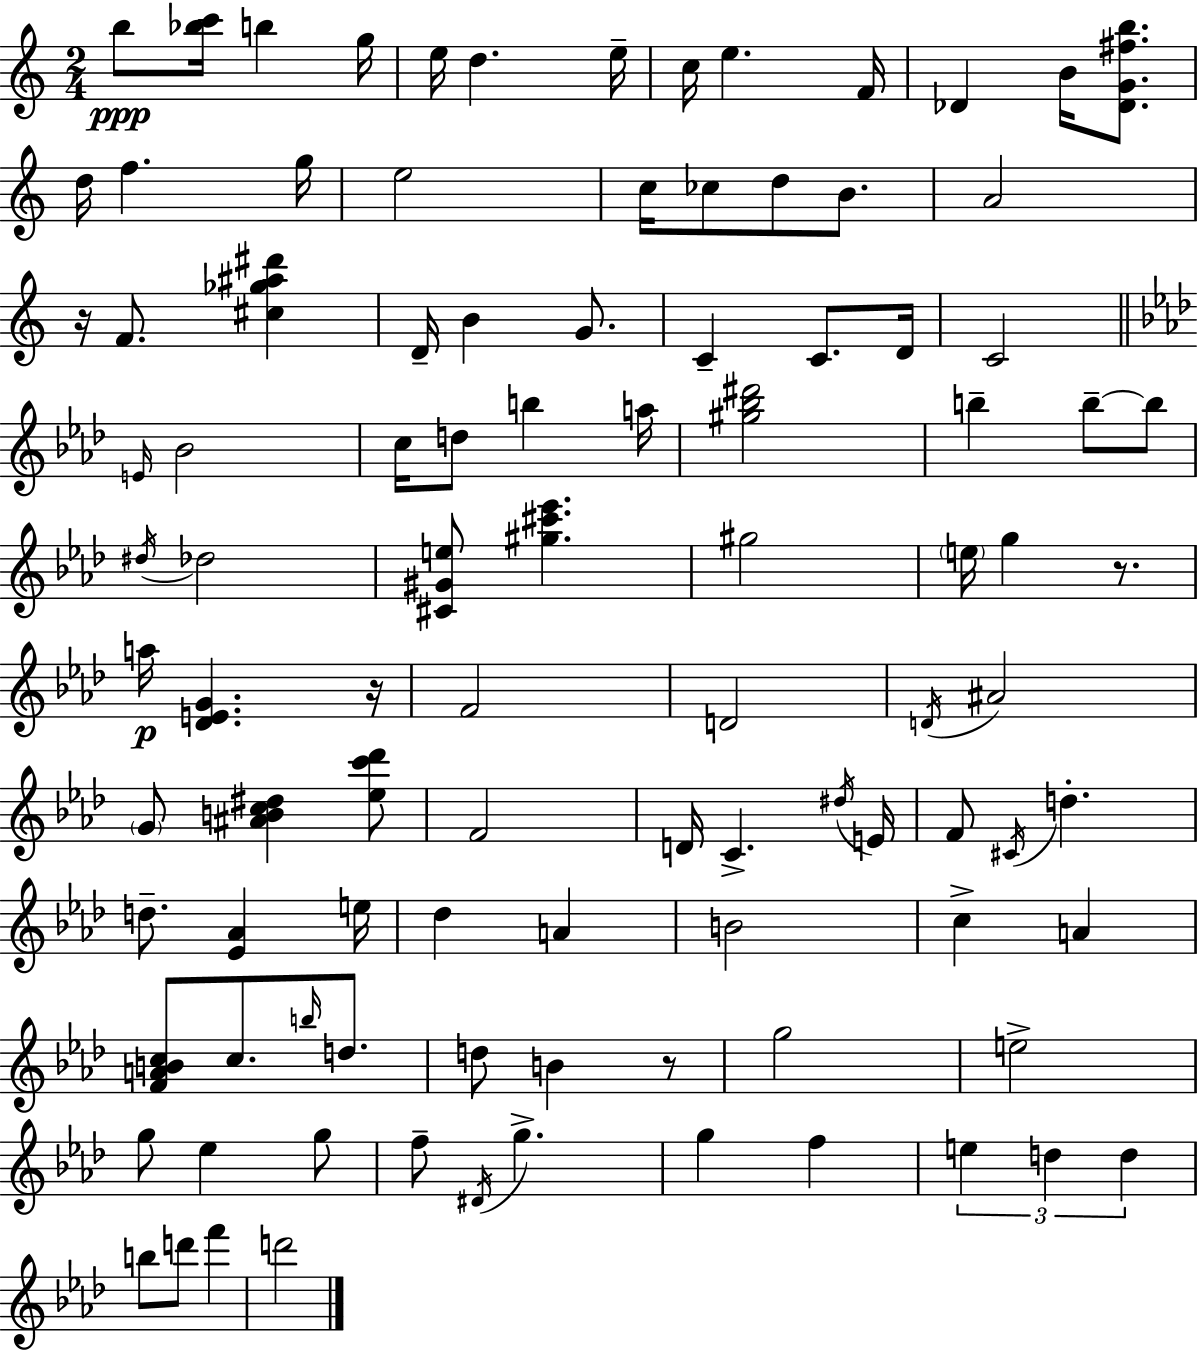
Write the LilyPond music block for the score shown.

{
  \clef treble
  \numericTimeSignature
  \time 2/4
  \key a \minor
  b''8\ppp <bes'' c'''>16 b''4 g''16 | e''16 d''4. e''16-- | c''16 e''4. f'16 | des'4 b'16 <des' g' fis'' b''>8. | \break d''16 f''4. g''16 | e''2 | c''16 ces''8 d''8 b'8. | a'2 | \break r16 f'8. <cis'' ges'' ais'' dis'''>4 | d'16-- b'4 g'8. | c'4-- c'8. d'16 | c'2 | \break \bar "||" \break \key aes \major \grace { e'16 } bes'2 | c''16 d''8 b''4 a''16 | <gis'' bes'' dis'''>2 | b''4-- b''8--~ b''8 | \break \acciaccatura { dis''16 } des''2 | <cis' gis' e''>8 <gis'' cis''' ees'''>4. | gis''2 | \parenthesize e''16 g''4 r8. | \break a''16\p <des' e' g'>4. r16 | f'2 | d'2 | \acciaccatura { d'16 } ais'2 | \break \parenthesize g'8 <ais' b' c'' dis''>4 <ees'' c''' des'''>8 | f'2 | d'16 c'4.-> \acciaccatura { dis''16 } e'16 | f'8 \acciaccatura { cis'16 } d''4.-. | \break d''8.-- <ees' aes'>4 e''16 | des''4 a'4 | b'2 | c''4-> a'4 | \break <f' a' b' c''>8 c''8. \grace { b''16 } d''8. | d''8 b'4 r8 | g''2 | e''2-> | \break g''8 ees''4 g''8 | f''8-- \acciaccatura { dis'16 } g''4.-> | g''4 f''4 | \tuplet 3/2 { e''4 d''4 d''4 } | \break b''8 d'''8 f'''4 | d'''2 | \bar "|."
}